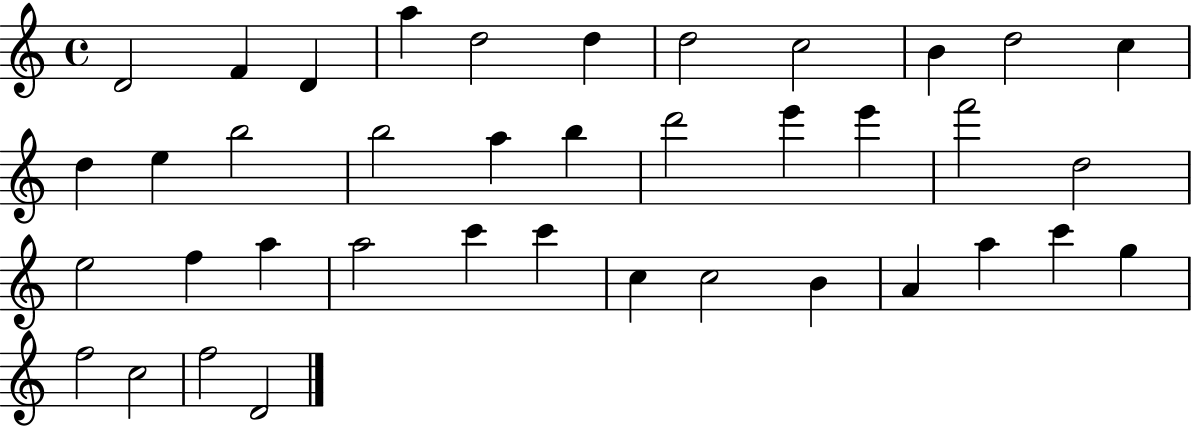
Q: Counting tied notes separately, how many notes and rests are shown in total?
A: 39